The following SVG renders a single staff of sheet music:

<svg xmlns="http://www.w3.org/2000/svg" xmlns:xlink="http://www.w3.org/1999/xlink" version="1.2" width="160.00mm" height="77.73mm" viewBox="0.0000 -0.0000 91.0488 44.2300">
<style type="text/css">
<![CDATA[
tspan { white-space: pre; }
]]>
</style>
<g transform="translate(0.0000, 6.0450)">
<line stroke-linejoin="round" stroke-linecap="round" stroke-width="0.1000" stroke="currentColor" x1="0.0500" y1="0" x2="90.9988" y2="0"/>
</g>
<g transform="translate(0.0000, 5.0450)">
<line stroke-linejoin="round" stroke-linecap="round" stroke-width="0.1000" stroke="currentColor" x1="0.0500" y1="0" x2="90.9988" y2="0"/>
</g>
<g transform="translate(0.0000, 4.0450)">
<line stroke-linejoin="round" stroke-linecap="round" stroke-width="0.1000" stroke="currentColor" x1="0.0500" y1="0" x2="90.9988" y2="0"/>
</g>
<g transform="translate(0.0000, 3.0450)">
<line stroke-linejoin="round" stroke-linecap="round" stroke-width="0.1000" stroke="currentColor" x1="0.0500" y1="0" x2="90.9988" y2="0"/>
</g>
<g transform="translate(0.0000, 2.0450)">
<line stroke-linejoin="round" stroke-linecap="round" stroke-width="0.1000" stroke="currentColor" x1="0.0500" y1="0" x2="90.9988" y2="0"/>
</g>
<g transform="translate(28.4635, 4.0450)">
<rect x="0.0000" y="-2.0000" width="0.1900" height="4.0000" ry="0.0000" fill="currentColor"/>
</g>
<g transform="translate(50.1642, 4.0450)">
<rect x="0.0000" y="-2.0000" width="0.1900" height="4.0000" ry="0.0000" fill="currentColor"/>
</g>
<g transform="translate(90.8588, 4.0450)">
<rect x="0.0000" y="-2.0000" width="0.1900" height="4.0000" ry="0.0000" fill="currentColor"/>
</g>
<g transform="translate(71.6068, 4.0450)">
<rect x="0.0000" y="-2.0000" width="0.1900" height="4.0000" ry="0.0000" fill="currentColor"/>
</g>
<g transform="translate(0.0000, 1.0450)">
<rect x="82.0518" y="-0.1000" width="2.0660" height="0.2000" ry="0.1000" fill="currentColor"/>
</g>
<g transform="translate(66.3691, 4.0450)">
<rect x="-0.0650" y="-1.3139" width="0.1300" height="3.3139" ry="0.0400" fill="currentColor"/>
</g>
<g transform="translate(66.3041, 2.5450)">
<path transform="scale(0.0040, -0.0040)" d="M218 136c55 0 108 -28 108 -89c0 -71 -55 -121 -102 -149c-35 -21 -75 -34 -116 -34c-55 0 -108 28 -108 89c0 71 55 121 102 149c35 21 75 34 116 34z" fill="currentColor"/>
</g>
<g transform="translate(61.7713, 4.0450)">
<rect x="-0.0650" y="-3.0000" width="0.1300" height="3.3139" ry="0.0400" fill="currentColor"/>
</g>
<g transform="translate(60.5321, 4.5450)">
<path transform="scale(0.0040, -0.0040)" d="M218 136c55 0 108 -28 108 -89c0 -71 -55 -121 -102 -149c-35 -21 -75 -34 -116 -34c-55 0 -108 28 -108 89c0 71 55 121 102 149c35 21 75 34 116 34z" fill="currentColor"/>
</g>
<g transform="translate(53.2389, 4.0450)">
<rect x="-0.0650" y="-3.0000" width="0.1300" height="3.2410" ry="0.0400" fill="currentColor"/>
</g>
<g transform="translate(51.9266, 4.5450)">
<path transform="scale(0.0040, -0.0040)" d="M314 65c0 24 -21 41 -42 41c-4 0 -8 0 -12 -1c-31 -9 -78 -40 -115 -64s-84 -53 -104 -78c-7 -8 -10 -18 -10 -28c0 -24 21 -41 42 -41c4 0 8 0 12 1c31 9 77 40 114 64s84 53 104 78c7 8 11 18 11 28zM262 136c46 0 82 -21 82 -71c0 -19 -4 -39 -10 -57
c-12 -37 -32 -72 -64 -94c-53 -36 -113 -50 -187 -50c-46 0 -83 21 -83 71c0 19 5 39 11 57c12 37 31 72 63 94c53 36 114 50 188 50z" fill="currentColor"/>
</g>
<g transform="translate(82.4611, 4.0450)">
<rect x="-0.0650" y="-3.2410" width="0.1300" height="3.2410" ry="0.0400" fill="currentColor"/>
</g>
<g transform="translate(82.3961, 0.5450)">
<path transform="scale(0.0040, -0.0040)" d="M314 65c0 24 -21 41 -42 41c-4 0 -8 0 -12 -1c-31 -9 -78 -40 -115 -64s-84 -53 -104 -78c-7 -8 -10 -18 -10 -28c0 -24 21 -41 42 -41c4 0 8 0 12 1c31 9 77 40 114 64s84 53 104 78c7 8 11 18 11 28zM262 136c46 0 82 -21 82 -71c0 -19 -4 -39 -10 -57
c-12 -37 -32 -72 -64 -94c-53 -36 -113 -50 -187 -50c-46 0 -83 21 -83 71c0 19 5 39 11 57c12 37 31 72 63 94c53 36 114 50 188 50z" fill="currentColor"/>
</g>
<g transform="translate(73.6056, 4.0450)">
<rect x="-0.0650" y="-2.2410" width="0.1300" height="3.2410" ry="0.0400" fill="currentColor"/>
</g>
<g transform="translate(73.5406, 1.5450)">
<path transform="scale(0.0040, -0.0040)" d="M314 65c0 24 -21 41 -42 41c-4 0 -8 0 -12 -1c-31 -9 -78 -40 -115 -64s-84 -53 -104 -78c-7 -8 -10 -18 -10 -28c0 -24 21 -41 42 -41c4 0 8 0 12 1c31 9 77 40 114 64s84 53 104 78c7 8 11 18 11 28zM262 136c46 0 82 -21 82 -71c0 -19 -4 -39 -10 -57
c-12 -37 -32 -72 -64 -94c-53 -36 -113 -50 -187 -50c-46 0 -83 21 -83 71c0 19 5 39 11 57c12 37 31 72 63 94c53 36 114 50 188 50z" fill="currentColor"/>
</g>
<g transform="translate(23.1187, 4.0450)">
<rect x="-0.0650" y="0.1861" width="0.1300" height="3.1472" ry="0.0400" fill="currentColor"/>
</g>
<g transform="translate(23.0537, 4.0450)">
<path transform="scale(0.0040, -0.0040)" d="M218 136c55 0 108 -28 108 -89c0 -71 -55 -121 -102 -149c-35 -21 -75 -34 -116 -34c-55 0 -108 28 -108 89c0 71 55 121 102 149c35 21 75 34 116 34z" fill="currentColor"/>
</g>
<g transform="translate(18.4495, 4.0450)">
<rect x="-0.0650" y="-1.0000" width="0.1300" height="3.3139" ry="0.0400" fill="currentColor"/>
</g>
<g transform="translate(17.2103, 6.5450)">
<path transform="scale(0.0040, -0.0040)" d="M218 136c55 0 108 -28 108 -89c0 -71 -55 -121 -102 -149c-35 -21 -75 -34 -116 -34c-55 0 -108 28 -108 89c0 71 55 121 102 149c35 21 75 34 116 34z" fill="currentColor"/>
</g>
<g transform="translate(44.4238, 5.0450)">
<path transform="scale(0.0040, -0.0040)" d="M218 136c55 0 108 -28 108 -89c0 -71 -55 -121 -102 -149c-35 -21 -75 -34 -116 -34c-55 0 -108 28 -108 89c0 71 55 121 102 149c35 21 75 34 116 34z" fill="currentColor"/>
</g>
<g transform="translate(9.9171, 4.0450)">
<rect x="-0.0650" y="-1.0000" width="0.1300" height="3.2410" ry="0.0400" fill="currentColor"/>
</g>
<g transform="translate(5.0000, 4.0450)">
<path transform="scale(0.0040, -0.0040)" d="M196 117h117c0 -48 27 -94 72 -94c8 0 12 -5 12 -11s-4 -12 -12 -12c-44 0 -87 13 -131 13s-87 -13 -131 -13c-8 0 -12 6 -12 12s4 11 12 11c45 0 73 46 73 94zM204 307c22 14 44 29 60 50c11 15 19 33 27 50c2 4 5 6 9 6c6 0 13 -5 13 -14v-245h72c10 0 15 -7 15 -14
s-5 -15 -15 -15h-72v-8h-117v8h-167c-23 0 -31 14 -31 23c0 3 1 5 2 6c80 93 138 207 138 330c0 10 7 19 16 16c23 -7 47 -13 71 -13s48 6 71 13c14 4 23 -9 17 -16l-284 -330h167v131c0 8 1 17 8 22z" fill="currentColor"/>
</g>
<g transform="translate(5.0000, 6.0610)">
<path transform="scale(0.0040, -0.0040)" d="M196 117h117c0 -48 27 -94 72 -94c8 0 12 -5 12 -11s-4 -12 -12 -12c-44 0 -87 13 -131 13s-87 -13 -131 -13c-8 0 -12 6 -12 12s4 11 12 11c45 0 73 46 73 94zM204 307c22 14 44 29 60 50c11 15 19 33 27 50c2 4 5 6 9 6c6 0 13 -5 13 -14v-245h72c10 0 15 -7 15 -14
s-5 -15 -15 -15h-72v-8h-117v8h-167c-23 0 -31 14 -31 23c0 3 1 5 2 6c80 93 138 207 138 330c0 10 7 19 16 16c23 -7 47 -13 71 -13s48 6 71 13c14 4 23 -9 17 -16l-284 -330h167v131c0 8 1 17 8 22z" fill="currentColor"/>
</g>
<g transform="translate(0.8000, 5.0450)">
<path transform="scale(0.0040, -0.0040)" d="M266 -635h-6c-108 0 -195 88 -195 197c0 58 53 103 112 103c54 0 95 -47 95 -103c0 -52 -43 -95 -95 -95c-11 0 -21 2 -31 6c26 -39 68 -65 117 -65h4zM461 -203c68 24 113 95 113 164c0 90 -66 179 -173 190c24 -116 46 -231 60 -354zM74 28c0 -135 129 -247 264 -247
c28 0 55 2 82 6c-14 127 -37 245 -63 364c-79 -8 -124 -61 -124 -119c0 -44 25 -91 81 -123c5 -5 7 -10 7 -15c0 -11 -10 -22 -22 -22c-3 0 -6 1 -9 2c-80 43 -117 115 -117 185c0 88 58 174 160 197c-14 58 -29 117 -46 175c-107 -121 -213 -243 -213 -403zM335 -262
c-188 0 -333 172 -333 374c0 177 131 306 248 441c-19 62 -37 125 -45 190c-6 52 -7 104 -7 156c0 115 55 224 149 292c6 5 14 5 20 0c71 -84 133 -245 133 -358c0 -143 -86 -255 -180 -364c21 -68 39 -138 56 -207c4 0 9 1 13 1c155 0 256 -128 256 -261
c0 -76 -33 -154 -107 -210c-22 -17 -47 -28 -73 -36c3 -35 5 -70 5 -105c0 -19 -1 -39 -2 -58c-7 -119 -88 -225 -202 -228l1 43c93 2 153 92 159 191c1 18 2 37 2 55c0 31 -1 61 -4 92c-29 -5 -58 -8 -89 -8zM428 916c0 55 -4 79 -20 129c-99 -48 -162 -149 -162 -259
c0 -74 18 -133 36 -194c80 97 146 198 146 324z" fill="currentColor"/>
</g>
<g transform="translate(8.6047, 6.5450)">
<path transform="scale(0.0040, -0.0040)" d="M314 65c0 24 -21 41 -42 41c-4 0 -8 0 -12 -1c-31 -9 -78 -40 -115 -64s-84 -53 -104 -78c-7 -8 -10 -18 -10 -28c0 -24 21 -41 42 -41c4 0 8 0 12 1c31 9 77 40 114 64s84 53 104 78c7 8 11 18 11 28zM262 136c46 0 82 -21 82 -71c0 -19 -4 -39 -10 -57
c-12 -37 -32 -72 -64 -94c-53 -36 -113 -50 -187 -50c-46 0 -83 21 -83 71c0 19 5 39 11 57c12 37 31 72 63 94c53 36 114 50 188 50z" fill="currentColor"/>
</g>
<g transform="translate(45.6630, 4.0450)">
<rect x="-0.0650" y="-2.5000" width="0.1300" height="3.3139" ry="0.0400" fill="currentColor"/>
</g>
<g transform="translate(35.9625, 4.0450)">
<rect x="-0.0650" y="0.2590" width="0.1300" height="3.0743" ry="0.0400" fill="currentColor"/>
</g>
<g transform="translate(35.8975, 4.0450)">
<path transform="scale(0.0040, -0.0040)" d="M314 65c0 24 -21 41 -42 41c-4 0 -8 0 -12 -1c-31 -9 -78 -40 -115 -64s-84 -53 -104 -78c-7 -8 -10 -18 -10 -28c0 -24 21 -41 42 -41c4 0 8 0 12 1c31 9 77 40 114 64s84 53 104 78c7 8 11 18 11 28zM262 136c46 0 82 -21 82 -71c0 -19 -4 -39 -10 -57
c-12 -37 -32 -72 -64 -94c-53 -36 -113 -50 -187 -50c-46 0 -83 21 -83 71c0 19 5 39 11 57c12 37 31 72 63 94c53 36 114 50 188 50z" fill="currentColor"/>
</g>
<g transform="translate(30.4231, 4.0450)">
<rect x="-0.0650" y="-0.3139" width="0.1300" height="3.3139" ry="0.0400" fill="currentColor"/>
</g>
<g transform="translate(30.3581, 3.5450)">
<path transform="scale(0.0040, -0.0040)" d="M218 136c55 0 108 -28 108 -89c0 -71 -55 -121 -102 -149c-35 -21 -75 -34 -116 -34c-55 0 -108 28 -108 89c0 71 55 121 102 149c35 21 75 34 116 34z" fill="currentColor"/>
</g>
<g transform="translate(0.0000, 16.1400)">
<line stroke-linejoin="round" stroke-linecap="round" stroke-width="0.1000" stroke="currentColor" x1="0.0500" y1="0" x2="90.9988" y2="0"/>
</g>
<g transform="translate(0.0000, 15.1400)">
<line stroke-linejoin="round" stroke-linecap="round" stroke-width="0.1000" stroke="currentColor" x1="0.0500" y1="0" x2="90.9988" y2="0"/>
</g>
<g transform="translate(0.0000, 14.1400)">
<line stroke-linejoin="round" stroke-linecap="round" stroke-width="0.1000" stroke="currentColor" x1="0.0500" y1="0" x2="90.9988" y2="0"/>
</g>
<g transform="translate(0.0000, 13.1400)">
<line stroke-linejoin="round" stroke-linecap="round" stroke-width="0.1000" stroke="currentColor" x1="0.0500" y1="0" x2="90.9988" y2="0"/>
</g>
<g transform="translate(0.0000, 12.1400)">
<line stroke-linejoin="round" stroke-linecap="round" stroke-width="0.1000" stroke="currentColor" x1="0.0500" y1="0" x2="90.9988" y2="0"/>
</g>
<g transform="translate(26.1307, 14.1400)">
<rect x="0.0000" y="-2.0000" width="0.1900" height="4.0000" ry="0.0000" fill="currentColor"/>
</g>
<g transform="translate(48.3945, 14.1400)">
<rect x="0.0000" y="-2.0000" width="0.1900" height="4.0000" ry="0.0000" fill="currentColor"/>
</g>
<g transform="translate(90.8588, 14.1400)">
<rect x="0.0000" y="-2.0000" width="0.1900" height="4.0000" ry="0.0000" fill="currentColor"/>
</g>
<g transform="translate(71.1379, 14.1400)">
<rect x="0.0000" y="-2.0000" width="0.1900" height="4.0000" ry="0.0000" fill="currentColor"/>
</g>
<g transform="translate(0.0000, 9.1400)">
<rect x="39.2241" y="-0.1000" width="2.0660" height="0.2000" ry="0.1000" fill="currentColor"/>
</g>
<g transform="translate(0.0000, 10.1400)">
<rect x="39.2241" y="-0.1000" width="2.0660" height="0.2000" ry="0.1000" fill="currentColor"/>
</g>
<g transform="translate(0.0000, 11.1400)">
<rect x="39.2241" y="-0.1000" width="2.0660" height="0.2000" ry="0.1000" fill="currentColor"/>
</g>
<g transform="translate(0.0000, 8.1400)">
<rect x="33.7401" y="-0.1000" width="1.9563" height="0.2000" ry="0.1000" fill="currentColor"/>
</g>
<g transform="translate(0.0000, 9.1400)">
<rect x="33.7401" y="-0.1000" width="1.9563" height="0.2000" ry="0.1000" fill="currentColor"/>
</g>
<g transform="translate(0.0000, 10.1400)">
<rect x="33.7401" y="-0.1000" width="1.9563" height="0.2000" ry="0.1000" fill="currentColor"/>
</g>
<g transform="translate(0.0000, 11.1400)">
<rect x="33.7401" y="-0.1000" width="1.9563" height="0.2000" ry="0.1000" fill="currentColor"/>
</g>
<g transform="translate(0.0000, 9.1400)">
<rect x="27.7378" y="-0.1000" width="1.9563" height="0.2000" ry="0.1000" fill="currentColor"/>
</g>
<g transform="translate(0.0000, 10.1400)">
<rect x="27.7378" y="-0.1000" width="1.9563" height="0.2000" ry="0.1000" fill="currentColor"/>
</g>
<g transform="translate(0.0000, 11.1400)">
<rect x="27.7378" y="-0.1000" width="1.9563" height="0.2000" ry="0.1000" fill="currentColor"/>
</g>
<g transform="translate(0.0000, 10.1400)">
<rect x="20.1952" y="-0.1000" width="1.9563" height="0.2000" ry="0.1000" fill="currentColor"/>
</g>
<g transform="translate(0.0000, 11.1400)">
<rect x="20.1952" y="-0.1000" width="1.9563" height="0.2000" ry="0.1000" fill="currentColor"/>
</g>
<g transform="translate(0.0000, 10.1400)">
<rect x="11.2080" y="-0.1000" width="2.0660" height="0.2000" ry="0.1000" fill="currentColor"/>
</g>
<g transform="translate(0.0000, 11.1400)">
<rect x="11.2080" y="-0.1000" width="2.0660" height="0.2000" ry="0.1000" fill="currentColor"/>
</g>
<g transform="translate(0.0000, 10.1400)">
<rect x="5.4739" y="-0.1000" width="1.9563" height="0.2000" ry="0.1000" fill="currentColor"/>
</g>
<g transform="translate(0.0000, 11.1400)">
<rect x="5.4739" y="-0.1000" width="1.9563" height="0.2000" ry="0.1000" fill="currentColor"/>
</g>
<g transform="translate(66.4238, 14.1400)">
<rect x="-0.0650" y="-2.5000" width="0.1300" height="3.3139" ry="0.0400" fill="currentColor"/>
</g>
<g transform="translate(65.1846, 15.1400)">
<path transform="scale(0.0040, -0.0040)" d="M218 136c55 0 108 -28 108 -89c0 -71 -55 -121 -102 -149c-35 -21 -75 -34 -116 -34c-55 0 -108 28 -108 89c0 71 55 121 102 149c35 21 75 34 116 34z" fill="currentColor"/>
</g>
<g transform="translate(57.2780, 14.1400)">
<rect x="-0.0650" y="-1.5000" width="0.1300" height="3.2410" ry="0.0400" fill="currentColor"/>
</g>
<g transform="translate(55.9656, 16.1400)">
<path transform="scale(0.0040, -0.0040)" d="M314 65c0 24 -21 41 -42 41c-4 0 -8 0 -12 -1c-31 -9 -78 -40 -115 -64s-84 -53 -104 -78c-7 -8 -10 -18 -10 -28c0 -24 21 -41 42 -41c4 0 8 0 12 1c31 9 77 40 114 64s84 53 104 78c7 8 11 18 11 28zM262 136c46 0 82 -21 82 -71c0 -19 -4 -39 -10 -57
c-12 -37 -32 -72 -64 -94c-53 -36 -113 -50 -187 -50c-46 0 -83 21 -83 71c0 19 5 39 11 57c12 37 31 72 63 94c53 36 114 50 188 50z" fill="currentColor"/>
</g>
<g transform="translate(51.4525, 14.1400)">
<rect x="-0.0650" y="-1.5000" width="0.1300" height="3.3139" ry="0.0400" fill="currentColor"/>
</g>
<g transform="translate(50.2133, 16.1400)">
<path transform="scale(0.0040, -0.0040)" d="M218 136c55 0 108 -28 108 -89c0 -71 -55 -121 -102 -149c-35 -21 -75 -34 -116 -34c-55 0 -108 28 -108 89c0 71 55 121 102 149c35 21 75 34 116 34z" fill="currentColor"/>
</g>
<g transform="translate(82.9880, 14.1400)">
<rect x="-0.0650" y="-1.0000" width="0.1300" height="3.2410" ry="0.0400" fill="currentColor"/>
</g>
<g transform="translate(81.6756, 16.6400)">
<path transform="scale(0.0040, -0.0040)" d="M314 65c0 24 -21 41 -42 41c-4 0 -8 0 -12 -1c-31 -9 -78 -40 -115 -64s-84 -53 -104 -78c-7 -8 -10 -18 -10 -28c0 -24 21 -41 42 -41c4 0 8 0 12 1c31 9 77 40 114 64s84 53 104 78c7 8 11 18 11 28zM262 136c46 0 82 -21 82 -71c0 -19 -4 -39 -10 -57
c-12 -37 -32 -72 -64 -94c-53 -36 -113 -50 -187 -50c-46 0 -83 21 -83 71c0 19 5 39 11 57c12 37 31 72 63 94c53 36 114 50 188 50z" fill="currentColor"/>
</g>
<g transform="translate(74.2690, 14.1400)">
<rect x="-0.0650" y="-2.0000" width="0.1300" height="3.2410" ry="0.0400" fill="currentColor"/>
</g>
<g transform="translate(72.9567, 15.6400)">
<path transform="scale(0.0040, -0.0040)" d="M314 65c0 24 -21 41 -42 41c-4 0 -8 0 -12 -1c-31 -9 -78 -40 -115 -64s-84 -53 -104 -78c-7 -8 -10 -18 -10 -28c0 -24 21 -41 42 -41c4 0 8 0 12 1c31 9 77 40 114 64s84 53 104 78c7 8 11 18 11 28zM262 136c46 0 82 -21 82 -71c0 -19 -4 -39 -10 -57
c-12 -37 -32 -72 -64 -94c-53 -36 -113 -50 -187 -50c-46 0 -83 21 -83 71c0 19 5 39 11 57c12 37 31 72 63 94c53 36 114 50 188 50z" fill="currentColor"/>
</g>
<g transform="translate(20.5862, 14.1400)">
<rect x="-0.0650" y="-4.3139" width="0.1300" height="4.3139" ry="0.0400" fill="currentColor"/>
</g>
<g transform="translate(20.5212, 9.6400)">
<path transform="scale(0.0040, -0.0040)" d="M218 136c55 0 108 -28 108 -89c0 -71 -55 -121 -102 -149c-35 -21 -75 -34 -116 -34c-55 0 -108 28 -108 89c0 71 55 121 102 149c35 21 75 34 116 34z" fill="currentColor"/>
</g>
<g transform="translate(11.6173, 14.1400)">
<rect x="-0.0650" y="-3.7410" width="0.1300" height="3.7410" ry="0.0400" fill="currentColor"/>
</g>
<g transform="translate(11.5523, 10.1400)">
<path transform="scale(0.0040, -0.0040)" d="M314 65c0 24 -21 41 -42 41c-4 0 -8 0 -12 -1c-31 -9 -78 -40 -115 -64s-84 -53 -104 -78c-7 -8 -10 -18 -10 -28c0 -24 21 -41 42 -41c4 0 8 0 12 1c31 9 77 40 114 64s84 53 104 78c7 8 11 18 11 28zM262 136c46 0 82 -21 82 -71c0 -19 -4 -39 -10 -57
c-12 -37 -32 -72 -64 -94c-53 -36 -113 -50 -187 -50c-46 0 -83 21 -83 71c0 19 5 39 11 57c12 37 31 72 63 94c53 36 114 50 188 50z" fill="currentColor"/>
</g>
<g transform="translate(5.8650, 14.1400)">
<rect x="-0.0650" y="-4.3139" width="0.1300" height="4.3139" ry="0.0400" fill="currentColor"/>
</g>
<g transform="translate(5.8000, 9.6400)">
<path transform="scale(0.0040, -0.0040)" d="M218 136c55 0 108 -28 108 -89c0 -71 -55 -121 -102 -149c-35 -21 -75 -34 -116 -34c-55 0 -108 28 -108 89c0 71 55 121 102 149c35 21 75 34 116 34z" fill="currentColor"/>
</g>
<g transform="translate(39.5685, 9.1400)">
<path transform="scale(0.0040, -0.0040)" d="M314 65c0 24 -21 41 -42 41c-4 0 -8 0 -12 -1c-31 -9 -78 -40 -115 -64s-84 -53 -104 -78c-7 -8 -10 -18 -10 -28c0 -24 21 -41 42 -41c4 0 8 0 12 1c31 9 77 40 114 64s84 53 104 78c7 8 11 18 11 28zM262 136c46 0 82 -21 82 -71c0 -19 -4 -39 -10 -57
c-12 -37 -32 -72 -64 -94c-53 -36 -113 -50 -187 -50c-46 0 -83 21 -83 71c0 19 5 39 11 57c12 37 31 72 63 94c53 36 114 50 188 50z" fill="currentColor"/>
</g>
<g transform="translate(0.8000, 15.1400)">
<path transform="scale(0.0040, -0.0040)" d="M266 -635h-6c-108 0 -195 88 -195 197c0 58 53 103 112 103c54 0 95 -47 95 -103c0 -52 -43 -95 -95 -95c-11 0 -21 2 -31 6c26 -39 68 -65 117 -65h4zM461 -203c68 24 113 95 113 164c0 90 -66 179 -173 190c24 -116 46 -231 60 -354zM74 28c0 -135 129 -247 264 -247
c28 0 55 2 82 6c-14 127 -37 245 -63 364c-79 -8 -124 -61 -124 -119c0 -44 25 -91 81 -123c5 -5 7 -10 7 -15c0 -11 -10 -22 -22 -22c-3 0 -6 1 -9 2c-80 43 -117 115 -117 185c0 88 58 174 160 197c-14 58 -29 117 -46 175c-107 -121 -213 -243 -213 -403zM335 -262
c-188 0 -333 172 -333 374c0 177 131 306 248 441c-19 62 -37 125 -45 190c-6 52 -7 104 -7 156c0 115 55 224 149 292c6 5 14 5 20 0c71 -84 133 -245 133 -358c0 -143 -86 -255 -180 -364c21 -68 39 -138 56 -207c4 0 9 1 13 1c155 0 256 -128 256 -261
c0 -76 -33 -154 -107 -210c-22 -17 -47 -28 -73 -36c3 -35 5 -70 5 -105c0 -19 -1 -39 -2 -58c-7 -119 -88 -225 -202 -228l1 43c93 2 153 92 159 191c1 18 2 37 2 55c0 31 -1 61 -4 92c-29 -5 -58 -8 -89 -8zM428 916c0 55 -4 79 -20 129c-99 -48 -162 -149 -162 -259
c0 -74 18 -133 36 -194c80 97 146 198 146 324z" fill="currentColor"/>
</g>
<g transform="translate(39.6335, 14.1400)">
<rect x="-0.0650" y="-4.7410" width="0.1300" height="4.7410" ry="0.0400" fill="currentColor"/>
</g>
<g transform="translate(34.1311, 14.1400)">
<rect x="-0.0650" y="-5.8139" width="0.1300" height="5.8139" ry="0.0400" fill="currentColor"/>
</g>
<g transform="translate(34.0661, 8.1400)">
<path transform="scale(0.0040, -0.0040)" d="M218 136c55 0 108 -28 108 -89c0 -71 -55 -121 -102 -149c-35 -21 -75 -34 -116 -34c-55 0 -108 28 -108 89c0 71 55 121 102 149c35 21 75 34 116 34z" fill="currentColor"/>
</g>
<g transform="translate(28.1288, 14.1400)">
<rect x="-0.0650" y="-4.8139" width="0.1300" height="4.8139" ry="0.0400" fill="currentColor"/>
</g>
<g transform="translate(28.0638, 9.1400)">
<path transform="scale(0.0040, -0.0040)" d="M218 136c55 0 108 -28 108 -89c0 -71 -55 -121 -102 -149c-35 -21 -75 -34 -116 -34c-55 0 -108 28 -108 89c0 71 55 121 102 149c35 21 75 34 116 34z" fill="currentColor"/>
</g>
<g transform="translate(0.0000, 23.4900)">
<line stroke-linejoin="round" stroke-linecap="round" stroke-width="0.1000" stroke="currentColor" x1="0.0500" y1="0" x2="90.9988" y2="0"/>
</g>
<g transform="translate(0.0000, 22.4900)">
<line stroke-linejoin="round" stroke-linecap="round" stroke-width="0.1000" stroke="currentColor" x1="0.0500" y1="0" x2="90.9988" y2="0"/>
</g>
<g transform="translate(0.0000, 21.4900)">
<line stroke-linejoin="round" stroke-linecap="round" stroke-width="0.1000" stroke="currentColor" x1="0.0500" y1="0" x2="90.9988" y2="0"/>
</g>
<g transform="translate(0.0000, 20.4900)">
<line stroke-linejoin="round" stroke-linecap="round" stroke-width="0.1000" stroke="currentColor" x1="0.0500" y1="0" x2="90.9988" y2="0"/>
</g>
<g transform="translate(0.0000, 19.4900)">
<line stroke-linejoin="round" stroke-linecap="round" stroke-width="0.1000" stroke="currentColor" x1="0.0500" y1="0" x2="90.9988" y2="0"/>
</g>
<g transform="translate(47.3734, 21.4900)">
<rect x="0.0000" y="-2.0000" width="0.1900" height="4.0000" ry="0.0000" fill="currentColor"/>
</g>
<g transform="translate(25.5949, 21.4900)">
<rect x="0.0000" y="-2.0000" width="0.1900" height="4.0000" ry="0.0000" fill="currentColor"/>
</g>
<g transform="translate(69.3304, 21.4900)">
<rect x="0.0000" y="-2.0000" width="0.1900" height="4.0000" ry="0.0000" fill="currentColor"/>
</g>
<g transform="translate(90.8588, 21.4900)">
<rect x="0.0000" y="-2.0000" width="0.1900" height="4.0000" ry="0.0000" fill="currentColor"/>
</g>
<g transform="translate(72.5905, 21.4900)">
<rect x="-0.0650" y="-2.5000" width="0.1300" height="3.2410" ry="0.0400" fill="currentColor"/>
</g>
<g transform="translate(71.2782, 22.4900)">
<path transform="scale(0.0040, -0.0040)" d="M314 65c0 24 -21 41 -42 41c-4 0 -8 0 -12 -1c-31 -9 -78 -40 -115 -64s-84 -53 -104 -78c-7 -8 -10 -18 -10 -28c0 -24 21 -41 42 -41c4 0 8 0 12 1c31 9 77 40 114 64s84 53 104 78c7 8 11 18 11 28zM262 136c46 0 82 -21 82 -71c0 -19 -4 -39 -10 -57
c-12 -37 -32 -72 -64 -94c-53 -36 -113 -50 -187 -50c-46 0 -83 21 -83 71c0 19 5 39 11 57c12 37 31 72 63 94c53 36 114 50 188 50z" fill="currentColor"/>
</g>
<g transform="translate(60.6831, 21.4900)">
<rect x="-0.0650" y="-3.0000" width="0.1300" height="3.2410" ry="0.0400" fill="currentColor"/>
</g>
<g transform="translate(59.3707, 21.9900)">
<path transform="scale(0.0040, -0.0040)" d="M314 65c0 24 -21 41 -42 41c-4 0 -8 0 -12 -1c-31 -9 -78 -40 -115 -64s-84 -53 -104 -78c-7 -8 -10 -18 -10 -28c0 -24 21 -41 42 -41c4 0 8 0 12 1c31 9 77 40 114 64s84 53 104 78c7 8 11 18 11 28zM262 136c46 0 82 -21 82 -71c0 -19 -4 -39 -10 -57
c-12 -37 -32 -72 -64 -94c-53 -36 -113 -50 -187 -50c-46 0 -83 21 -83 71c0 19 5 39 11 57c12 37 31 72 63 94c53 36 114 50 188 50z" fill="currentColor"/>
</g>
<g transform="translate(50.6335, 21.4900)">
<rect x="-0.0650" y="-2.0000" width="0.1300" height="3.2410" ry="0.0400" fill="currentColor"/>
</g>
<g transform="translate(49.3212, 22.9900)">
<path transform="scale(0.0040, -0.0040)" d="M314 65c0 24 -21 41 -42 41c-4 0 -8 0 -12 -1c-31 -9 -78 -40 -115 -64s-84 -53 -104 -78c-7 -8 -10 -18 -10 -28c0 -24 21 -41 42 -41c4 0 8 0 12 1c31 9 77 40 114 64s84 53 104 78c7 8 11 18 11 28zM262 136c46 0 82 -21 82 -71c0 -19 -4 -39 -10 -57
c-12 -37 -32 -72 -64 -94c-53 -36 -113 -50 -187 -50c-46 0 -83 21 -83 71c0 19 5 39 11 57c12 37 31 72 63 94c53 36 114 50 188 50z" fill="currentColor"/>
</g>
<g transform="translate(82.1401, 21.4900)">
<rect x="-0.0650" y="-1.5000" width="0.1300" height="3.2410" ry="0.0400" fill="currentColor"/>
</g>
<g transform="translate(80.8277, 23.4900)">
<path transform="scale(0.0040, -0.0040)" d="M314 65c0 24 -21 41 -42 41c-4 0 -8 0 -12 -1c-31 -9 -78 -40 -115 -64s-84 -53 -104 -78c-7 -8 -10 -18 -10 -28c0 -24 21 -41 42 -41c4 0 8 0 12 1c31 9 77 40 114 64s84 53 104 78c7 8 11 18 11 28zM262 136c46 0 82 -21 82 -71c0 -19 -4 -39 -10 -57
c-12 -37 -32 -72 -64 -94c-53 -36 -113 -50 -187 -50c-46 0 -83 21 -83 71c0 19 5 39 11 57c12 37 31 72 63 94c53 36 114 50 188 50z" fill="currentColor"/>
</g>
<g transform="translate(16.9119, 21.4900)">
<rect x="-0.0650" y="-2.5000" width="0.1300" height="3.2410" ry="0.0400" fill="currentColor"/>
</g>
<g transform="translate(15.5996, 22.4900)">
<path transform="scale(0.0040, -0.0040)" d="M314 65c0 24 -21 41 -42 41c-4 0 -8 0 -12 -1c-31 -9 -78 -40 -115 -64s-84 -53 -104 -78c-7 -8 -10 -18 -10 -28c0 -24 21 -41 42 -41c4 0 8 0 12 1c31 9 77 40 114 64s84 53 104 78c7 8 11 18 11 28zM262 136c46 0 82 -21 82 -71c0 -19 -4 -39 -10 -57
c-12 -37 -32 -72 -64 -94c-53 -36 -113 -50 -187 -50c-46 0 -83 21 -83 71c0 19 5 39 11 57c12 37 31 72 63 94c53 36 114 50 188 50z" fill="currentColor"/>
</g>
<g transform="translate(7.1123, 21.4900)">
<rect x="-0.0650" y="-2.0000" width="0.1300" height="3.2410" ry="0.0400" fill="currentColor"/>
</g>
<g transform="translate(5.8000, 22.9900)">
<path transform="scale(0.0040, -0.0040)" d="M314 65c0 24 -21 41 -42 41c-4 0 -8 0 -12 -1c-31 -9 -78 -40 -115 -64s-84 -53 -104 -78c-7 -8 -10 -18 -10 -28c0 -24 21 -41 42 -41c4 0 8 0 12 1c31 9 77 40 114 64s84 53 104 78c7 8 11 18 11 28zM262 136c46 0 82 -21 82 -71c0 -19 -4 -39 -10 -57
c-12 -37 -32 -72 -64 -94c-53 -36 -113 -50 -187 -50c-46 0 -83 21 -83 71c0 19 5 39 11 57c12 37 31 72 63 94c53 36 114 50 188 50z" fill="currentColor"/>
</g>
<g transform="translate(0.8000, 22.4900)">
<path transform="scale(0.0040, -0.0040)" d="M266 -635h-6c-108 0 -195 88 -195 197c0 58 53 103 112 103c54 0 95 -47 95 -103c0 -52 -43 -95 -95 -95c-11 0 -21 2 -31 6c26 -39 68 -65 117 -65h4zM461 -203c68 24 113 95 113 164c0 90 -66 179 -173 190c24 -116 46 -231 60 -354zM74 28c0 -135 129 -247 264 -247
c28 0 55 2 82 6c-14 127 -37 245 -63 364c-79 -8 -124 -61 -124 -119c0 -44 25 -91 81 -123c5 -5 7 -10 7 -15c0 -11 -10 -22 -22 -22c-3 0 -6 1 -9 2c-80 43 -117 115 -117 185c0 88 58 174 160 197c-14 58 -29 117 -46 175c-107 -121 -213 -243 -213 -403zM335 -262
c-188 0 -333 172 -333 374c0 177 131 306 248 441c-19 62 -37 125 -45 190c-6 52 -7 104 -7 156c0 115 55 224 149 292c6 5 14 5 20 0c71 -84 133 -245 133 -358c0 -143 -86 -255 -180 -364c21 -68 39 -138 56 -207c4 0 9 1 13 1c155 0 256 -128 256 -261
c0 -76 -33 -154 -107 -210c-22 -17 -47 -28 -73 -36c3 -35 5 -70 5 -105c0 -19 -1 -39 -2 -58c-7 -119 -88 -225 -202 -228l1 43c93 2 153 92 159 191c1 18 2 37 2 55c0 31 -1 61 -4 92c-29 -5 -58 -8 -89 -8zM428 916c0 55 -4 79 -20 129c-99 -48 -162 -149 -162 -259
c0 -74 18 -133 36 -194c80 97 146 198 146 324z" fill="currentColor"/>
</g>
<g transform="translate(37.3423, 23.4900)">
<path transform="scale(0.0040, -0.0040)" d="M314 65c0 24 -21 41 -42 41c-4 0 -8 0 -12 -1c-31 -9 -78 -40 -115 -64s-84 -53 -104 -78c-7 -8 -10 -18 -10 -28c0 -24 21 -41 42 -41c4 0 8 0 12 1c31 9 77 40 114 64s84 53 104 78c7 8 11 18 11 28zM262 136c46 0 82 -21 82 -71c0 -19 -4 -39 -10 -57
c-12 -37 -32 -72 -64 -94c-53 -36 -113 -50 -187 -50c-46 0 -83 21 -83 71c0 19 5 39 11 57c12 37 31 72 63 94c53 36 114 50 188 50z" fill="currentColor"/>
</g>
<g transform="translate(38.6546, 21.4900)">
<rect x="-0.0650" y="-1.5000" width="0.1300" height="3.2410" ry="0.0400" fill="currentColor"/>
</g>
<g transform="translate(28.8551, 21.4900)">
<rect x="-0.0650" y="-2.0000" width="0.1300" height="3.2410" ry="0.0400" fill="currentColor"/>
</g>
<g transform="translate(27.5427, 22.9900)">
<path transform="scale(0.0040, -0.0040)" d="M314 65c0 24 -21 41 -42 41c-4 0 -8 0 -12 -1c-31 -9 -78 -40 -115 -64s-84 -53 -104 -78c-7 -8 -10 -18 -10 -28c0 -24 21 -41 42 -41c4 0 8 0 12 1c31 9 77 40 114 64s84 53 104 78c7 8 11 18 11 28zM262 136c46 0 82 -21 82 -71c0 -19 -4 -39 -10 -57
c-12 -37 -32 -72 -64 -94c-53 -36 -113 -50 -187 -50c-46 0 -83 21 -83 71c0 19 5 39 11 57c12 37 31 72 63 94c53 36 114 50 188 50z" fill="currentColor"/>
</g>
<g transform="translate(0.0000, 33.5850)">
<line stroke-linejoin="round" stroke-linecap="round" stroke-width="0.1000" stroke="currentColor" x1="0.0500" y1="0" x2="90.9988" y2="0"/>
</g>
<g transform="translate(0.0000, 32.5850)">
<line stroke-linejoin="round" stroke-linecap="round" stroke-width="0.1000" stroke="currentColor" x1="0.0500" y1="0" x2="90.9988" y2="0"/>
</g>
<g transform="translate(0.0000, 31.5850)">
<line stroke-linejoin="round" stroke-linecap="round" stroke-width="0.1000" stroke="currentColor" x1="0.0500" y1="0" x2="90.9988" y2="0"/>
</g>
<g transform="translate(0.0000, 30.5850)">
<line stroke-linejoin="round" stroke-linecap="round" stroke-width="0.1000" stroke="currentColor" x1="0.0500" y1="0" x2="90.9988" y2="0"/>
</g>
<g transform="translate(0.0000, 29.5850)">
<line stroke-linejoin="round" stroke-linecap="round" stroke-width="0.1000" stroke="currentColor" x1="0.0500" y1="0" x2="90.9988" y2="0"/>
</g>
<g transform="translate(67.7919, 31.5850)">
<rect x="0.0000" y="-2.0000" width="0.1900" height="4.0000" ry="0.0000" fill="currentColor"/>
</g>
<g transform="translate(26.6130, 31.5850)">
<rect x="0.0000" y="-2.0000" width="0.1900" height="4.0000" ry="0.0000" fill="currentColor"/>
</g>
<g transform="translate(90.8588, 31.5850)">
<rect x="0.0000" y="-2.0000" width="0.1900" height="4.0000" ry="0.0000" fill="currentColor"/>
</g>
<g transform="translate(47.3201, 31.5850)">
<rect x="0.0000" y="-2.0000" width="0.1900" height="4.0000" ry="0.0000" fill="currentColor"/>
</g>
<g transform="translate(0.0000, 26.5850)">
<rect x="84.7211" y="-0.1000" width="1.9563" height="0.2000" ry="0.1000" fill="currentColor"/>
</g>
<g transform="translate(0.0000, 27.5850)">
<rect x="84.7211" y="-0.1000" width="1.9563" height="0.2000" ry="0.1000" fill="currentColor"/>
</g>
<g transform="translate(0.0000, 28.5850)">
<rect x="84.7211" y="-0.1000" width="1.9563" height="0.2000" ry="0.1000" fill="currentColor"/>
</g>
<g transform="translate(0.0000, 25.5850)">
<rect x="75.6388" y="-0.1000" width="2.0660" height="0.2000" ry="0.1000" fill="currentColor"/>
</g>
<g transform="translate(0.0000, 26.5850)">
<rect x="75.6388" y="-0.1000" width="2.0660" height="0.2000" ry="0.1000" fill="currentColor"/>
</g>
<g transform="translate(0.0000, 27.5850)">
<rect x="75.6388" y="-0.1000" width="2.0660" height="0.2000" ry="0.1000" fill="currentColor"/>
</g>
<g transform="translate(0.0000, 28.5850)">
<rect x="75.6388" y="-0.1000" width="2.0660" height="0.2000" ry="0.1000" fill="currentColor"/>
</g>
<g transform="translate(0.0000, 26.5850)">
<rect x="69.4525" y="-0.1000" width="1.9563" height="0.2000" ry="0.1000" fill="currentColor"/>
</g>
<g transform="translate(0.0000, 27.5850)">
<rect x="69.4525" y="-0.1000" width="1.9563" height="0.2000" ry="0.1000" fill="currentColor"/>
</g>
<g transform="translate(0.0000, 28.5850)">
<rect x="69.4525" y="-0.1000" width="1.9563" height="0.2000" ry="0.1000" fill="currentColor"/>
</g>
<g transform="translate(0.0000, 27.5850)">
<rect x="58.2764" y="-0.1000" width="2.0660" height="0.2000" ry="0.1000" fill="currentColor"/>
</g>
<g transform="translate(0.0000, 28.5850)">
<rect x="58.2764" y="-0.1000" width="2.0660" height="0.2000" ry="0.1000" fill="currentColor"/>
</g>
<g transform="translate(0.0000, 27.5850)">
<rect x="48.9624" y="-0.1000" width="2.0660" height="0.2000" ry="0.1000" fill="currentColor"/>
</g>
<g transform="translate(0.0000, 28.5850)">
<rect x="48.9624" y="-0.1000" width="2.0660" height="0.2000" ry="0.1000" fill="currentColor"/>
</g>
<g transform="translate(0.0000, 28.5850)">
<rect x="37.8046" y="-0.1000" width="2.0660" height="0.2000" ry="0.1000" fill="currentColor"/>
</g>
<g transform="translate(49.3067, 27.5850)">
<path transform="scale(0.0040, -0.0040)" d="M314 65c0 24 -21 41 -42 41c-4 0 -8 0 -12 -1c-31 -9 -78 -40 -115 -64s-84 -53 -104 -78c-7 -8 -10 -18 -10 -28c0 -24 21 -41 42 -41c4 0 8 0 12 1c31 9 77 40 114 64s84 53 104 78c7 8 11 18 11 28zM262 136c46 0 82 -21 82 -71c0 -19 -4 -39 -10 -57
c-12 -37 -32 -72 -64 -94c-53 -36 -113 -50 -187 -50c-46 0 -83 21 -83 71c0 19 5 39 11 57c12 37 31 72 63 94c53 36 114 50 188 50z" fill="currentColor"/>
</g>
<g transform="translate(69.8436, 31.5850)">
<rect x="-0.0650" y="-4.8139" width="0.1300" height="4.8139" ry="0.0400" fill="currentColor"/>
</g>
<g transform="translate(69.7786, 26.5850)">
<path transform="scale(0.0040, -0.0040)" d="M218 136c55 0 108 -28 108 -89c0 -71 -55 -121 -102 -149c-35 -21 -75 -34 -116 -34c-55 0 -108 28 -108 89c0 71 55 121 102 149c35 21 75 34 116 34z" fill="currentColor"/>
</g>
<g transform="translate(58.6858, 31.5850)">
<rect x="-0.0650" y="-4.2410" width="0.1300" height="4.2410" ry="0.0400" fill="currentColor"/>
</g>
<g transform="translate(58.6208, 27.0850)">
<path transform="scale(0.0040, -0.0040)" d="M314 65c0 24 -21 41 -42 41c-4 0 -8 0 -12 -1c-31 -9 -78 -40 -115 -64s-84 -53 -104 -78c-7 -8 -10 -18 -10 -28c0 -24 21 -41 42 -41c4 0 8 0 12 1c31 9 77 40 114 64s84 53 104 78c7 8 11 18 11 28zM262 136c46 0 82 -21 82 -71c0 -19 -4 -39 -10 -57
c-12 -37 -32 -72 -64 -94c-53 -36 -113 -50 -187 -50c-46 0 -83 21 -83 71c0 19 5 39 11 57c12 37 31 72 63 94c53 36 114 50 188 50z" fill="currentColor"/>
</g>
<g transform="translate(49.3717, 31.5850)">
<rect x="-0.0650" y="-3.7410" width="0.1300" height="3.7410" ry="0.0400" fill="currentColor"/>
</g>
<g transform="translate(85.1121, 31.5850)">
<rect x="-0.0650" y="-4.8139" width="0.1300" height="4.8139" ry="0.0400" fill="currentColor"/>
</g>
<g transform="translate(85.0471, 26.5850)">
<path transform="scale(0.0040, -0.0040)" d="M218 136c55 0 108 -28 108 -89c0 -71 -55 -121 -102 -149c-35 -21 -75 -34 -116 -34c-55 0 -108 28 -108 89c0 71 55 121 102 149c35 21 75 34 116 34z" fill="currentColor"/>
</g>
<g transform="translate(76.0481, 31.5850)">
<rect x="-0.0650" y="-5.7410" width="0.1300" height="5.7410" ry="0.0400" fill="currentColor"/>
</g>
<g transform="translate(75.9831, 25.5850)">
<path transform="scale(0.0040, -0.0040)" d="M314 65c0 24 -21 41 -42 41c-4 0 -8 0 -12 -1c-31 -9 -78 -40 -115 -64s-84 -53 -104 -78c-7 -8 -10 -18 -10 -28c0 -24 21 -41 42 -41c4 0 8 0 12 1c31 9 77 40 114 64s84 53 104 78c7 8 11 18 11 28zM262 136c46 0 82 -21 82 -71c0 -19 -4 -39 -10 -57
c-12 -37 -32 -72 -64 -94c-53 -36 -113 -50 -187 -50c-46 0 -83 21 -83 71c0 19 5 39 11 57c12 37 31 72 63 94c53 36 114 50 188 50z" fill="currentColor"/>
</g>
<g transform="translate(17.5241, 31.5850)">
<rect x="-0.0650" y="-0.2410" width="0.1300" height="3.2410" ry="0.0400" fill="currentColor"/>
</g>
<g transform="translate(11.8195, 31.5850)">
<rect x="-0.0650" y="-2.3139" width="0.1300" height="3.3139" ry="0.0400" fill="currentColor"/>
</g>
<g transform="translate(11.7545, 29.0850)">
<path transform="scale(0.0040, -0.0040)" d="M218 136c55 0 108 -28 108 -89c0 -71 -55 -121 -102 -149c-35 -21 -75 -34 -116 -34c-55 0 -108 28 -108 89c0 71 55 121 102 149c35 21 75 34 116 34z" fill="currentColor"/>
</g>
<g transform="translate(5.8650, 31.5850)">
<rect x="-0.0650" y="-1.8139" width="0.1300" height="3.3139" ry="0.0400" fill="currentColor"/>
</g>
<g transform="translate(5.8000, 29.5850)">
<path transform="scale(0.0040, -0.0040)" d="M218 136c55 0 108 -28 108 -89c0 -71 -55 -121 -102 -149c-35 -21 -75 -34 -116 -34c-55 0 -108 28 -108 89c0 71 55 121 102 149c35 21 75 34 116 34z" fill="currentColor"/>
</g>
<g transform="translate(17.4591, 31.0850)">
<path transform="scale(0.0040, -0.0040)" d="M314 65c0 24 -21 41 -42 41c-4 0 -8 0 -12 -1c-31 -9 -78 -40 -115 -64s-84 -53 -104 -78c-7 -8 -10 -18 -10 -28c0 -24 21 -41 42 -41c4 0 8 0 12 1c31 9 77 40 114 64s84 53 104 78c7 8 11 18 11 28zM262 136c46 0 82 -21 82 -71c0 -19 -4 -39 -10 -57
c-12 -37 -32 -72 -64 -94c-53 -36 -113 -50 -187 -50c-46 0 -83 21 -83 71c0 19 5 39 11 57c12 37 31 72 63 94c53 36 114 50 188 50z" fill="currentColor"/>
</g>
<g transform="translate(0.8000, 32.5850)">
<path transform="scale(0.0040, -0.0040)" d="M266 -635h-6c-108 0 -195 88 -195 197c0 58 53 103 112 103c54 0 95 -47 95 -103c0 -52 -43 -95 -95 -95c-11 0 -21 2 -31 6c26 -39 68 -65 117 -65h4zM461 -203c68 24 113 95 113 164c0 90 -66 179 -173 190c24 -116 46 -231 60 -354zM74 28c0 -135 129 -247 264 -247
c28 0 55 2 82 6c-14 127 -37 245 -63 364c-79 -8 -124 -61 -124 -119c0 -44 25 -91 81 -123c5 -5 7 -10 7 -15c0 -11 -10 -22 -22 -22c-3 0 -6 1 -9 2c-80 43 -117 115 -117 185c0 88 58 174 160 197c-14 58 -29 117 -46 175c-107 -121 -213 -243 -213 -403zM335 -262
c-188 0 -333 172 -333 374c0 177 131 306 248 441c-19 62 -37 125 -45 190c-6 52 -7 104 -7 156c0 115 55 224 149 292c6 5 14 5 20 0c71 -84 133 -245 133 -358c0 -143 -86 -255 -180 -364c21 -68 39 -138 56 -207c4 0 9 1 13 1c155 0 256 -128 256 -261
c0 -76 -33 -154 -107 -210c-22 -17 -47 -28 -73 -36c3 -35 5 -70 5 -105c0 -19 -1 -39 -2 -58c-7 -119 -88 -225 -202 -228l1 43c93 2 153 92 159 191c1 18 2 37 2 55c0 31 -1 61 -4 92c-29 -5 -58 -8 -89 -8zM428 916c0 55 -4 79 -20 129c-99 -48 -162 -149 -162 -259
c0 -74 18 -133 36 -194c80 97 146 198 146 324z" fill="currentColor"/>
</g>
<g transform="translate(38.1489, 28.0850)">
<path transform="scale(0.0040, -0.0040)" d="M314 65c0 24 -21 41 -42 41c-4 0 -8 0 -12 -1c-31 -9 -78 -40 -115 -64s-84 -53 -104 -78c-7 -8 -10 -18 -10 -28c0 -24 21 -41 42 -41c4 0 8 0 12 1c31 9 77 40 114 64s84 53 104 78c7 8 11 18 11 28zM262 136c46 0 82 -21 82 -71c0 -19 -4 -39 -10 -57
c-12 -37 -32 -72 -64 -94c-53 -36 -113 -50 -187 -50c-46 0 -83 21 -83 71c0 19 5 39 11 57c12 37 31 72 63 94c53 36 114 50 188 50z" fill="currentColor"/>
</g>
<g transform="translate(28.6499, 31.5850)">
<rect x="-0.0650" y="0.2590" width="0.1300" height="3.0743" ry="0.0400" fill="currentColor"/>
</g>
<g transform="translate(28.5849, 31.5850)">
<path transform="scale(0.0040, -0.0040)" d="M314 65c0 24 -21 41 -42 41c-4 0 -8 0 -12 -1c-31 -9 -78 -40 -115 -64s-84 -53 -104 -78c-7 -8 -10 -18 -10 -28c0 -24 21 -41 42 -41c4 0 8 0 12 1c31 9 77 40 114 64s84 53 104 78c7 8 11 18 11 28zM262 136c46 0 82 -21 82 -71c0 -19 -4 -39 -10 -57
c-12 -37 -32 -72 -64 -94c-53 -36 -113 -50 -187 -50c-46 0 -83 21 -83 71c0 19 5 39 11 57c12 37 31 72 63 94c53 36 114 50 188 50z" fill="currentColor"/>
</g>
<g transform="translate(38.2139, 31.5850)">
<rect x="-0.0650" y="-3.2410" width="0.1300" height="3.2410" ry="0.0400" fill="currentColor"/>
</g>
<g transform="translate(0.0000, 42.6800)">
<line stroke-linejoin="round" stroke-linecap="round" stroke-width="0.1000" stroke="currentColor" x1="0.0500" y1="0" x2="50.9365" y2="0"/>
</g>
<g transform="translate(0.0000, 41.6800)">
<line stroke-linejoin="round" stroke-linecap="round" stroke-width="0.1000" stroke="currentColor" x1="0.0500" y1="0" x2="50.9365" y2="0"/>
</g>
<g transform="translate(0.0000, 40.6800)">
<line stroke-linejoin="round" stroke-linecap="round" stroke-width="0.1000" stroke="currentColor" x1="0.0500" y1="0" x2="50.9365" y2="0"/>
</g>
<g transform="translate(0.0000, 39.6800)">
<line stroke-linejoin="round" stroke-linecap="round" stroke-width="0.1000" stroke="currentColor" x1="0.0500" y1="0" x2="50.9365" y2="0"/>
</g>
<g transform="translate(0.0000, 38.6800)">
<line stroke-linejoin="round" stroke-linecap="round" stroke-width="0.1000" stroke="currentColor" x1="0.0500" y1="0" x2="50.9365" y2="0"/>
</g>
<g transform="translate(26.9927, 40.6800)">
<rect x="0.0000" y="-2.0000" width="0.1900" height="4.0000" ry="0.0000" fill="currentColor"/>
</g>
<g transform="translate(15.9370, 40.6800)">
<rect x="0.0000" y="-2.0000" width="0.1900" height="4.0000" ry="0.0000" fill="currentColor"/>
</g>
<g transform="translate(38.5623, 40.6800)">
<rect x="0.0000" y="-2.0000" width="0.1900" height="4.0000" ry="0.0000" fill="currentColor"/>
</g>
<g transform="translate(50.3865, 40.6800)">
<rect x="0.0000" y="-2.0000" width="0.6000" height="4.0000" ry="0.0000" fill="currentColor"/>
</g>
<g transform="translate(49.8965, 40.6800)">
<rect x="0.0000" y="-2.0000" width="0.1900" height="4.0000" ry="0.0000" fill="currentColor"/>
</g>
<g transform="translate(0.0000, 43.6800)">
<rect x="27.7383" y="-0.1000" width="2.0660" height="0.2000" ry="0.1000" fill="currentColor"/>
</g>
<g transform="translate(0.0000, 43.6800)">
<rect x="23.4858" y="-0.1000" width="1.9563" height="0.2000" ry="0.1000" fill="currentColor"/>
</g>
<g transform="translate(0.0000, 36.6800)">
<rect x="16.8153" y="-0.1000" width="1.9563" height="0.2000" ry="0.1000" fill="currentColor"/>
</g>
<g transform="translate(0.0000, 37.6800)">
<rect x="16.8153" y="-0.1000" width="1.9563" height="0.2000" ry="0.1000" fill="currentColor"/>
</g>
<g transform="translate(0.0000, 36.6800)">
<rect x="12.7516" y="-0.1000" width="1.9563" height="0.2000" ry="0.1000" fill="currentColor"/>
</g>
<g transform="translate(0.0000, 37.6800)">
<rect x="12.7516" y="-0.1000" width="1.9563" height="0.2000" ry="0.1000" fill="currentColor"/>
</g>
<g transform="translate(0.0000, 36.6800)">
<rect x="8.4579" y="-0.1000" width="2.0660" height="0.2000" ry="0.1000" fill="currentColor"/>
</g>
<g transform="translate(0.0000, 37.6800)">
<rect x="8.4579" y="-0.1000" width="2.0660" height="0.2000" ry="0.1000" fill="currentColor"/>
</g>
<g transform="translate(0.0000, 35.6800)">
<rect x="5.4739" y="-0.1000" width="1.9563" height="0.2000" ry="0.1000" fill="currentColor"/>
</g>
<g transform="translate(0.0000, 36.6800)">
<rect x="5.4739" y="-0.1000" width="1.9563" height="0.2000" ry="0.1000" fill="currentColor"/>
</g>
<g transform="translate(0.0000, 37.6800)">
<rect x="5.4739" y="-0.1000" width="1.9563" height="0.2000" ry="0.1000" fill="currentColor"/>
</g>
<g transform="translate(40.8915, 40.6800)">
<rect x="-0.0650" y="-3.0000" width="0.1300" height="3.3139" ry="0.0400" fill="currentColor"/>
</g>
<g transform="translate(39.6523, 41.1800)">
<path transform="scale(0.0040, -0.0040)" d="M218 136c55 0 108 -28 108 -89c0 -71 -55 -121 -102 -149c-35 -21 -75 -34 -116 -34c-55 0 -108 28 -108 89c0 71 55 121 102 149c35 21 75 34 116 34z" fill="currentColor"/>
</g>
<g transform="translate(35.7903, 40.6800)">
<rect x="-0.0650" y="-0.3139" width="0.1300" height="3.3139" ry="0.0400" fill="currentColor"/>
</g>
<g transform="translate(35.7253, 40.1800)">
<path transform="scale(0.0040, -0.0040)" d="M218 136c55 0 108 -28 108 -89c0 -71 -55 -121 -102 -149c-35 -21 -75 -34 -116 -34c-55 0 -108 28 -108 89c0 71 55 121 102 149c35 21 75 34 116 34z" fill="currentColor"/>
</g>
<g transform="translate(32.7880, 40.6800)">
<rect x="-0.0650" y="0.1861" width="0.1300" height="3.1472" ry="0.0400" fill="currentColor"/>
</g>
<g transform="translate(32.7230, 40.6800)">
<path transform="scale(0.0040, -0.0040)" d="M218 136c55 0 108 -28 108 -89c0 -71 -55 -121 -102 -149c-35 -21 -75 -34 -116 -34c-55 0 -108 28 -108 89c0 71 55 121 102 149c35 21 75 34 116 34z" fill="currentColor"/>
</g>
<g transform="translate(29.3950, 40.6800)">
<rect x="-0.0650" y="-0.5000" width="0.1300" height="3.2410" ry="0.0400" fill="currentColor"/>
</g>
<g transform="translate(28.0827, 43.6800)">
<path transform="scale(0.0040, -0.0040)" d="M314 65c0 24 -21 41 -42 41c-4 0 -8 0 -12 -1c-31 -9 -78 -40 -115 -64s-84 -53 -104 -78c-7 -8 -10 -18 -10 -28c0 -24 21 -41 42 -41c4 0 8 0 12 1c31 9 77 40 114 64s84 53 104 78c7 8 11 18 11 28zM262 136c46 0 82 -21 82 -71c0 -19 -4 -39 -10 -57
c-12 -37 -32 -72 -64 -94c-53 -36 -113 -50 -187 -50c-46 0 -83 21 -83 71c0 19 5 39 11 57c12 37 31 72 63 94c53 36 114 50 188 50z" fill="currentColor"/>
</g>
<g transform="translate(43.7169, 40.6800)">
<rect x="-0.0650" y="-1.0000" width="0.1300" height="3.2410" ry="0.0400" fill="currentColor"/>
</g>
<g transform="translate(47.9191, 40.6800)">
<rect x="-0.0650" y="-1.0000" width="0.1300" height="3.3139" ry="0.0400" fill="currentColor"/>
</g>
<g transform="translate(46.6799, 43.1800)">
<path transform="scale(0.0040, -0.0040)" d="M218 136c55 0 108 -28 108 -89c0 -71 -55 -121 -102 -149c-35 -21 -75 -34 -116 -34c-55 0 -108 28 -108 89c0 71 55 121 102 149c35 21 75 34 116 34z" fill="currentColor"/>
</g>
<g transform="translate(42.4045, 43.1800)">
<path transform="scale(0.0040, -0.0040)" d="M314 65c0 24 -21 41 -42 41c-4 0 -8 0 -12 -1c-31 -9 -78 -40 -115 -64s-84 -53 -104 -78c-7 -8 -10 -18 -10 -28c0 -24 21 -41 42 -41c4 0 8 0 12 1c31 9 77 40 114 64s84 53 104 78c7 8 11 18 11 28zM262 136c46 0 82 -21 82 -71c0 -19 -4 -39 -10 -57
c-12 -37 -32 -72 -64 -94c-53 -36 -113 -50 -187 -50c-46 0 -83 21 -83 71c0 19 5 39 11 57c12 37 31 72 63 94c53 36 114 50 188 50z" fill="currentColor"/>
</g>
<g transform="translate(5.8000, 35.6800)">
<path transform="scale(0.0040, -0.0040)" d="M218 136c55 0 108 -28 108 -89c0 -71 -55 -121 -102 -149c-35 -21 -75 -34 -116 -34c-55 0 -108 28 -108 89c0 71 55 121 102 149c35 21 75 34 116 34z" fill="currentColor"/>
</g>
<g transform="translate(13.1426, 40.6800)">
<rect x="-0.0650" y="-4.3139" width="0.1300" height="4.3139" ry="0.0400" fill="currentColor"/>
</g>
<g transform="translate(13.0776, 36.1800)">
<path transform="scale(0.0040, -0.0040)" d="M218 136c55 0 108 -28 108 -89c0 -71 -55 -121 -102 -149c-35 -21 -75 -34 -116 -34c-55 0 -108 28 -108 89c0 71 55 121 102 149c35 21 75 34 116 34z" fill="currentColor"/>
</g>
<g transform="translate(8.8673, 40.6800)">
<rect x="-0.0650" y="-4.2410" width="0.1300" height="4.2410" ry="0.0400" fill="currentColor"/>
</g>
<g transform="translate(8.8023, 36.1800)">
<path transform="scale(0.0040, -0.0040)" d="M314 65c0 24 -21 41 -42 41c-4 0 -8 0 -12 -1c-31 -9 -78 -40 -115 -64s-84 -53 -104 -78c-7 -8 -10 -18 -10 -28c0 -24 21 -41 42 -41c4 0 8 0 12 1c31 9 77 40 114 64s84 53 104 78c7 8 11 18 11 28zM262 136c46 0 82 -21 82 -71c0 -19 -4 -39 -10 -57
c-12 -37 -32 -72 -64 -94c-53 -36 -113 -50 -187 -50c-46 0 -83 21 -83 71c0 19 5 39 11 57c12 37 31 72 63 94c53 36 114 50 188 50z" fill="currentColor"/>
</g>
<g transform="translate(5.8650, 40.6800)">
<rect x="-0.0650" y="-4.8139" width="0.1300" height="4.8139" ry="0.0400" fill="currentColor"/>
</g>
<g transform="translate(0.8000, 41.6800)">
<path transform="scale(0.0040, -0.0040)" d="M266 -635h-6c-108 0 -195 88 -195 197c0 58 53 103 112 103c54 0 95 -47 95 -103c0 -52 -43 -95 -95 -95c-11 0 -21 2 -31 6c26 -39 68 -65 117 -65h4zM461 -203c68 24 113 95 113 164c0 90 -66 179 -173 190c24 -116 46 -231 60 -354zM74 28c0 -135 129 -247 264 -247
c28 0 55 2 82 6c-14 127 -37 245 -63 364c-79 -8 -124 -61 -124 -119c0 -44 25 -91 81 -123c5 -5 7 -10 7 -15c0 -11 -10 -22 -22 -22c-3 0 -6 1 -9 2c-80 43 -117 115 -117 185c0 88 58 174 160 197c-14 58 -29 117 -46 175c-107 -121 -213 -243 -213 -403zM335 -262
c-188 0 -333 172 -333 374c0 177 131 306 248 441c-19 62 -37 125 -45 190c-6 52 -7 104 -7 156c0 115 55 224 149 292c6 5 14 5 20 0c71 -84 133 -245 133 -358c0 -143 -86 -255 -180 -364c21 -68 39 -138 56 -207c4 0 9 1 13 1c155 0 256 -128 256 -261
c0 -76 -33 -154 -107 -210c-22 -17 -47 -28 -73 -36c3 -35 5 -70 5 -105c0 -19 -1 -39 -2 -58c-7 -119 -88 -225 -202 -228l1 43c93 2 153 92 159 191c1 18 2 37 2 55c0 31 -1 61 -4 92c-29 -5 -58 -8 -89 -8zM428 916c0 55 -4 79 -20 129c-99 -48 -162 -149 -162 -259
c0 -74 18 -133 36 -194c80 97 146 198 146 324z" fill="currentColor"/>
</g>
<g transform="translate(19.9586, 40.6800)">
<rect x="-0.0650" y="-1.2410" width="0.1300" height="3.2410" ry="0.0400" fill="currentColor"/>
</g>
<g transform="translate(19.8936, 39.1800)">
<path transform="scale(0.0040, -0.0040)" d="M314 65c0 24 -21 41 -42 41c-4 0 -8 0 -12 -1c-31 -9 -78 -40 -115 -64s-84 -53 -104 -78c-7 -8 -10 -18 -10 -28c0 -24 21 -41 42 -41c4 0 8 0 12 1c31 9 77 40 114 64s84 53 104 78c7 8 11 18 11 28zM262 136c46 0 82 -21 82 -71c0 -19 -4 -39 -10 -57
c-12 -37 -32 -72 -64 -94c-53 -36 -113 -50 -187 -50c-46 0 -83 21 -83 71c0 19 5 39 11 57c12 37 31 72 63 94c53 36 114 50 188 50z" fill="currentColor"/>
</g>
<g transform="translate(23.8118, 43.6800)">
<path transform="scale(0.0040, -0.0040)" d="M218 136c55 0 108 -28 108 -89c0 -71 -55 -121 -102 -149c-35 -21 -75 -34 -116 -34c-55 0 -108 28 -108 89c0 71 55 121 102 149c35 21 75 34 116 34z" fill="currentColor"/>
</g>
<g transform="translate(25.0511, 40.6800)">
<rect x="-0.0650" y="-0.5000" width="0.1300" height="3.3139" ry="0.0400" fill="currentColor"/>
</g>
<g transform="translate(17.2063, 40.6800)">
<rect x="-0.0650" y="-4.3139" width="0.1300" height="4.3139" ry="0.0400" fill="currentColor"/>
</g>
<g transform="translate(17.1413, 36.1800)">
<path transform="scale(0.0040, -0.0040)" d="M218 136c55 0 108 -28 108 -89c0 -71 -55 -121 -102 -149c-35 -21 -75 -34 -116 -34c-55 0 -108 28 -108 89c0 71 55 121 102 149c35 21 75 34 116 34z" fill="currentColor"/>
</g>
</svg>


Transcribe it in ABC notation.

X:1
T:
M:4/4
L:1/8
K:C
D4 D2 B2 | c2 B4 G2 | A4 A2 e2 | g4 b4 |
d'2 c'4 d'2 | e'2 g'2 e'4 | E2 E4 G2 | F4 D4 |
F4 G4 | F4 E4 | F4 A4 | G4 E4 |
f2 g2 c4 | B4 b4 | c'4 d'4 | e'2 g'4 e'2 |
e'2 d'4 d'2 | d'2 e4 C2 | C4 B2 c2 | A2 D4 D2 |]